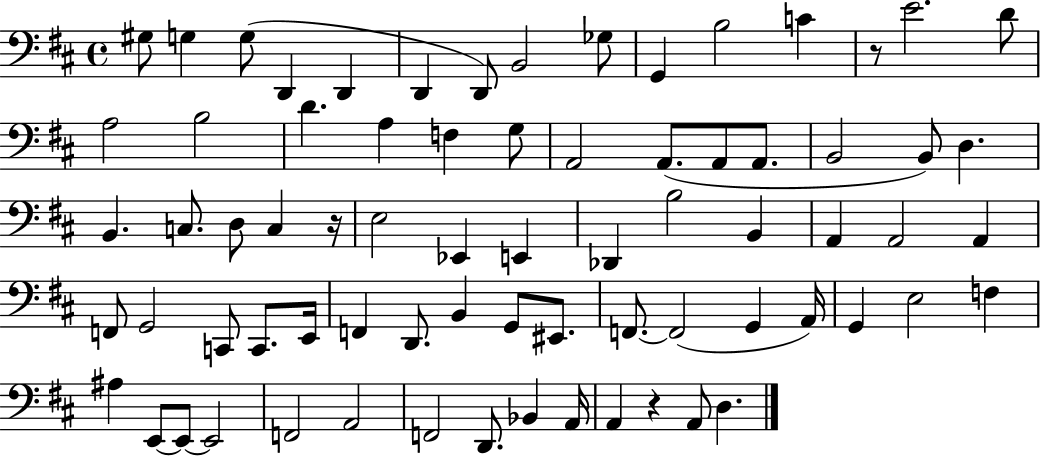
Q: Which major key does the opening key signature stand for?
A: D major